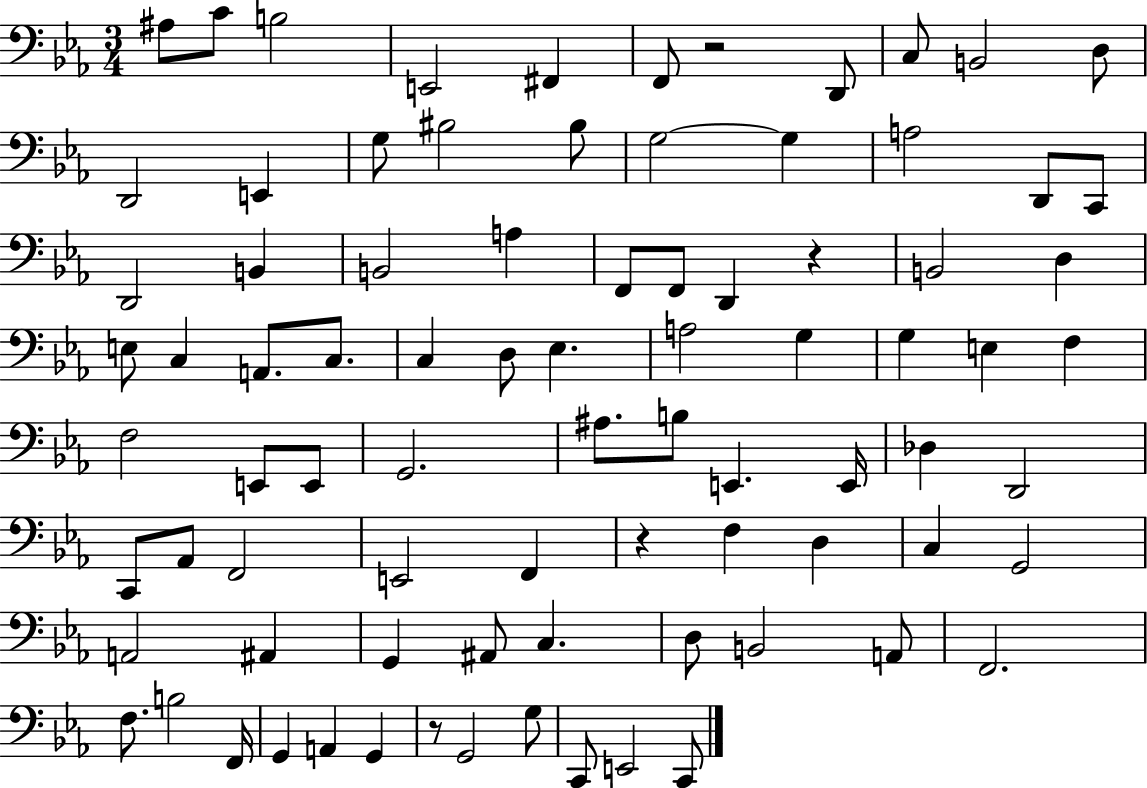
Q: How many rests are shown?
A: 4